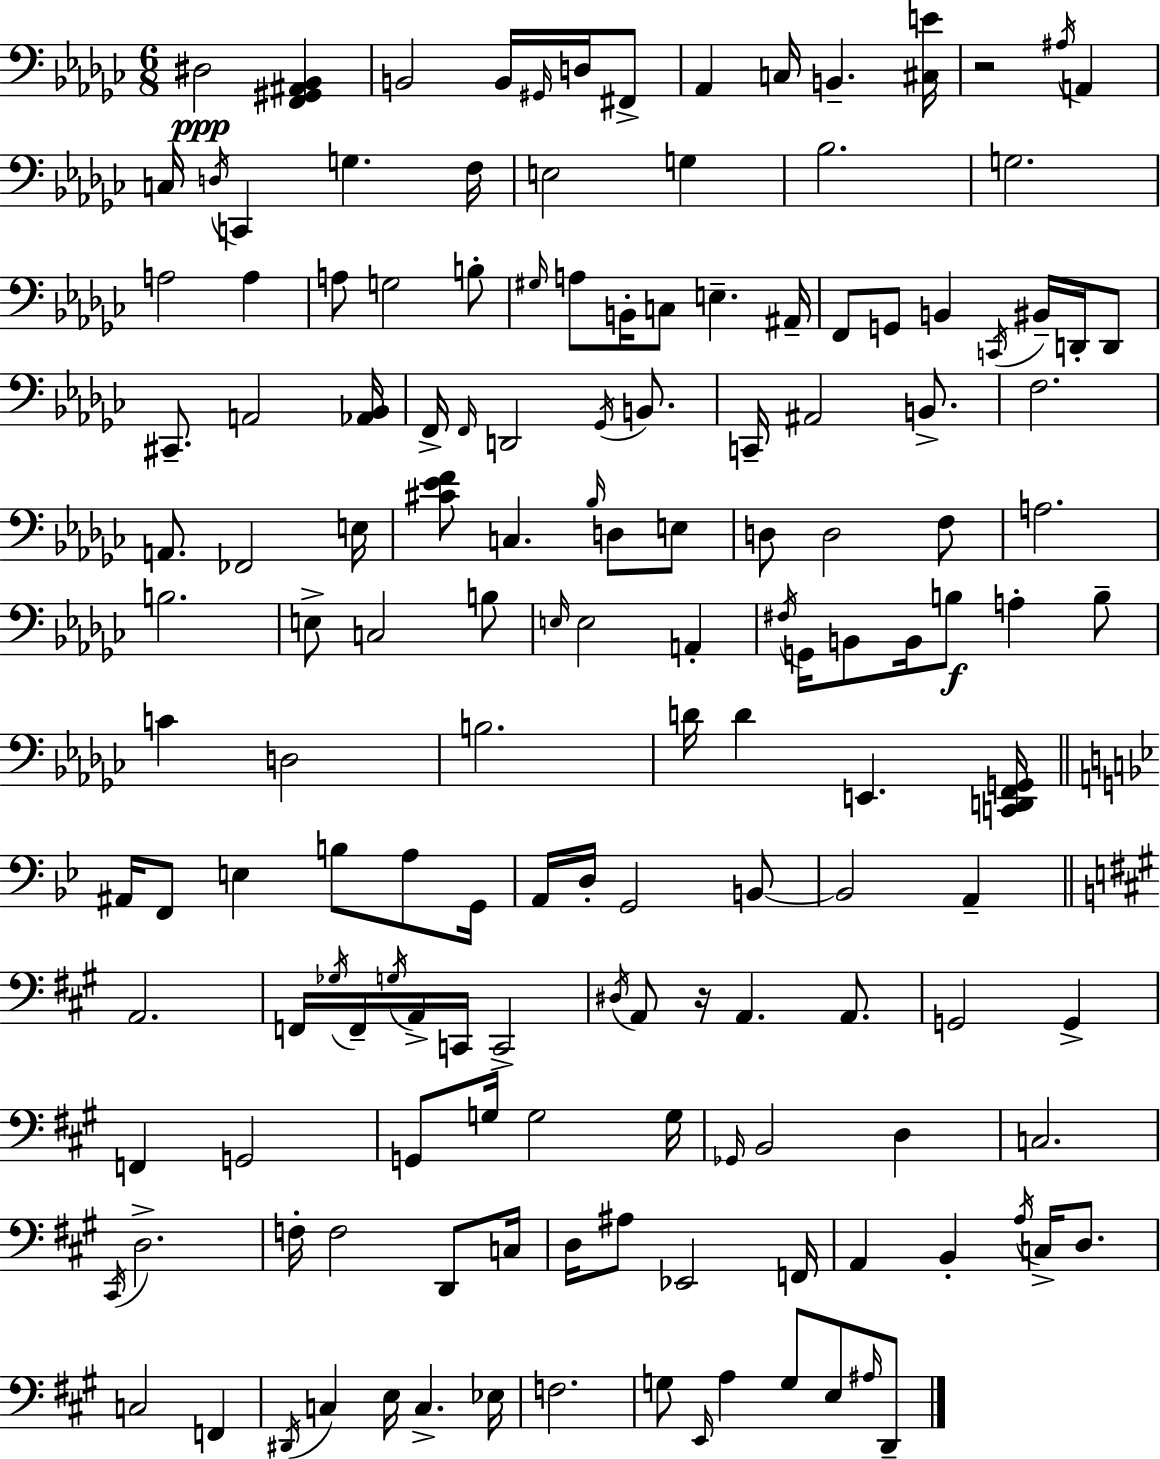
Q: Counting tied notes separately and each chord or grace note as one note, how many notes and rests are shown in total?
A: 153